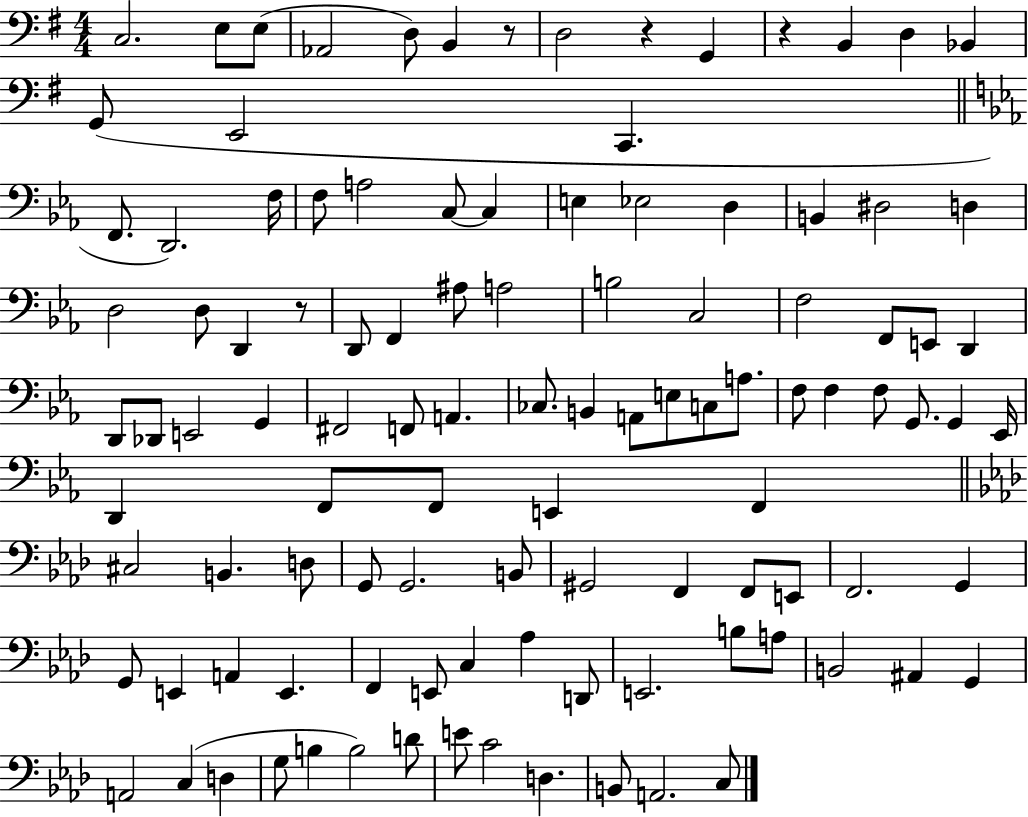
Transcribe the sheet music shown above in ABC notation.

X:1
T:
M:4/4
L:1/8
K:G clef=bass
C,6 E, (E, | _A,,4 D,) B,,2 z | D,4 z2 G,,2 | z2 B,,2 D,2 _B,,2 |
(G,, E,,4 C,,3 ||
K:Eb clef=bass
F,,3/2 D,,6) F,/2 | F, =A,4 C,- C,2 | =E,2 _E,4 D,2 | =B,,2 ^D,4 =D,2 |
D,4 D, D,,2 z | D,, F,,2 ^A, =A,4 | =B,4 C,4 | F,4 F,, =E,, D,,2 |
D,, _D,, =E,,4 G,,2 | ^F,,4 =F,, =A,,3 | _C,3/2 =B,,2 =A,, =E, =C, =A,3/2 | F, F,2 F, G,,3/2 G,,2 E,,/2 |
D,,2 F,, F,, =E,,2 F,,2 ||
K:Ab clef=bass
^C,4 =B,,3 =D, | G,, G,,6 =B,, | ^G,,4 F,,2 F,, =E,, | F,,6 G,,2 |
G,, =E,,2 =A,,2 =E,,3 | F,,2 =E,, C,2 A,2 =D,, | =E,,6 =B, =A, | =B,,4 ^A,,2 G,,2 |
=A,,4 (C,2 =D,2 | G, =B,2 =B,4) =D | =E C4 =D,3 | =B,, =A,,6 C, |]